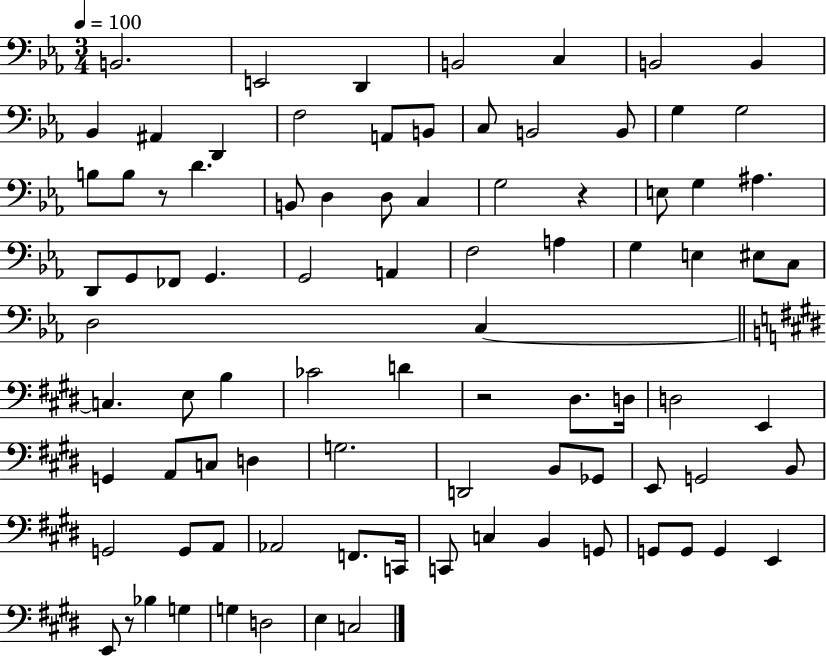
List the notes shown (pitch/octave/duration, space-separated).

B2/h. E2/h D2/q B2/h C3/q B2/h B2/q Bb2/q A#2/q D2/q F3/h A2/e B2/e C3/e B2/h B2/e G3/q G3/h B3/e B3/e R/e D4/q. B2/e D3/q D3/e C3/q G3/h R/q E3/e G3/q A#3/q. D2/e G2/e Fb2/e G2/q. G2/h A2/q F3/h A3/q G3/q E3/q E#3/e C3/e D3/h C3/q C3/q. E3/e B3/q Cb4/h D4/q R/h D#3/e. D3/s D3/h E2/q G2/q A2/e C3/e D3/q G3/h. D2/h B2/e Gb2/e E2/e G2/h B2/e G2/h G2/e A2/e Ab2/h F2/e. C2/s C2/e C3/q B2/q G2/e G2/e G2/e G2/q E2/q E2/e R/e Bb3/q G3/q G3/q D3/h E3/q C3/h